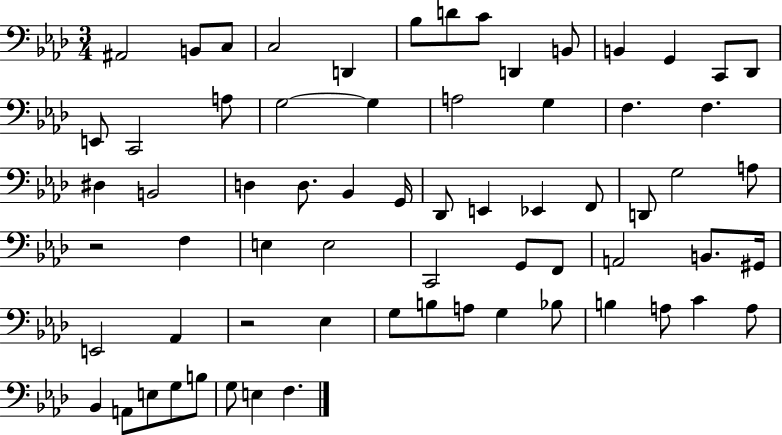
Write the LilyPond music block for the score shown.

{
  \clef bass
  \numericTimeSignature
  \time 3/4
  \key aes \major
  ais,2 b,8 c8 | c2 d,4 | bes8 d'8 c'8 d,4 b,8 | b,4 g,4 c,8 des,8 | \break e,8 c,2 a8 | g2~ g4 | a2 g4 | f4. f4. | \break dis4 b,2 | d4 d8. bes,4 g,16 | des,8 e,4 ees,4 f,8 | d,8 g2 a8 | \break r2 f4 | e4 e2 | c,2 g,8 f,8 | a,2 b,8. gis,16 | \break e,2 aes,4 | r2 ees4 | g8 b8 a8 g4 bes8 | b4 a8 c'4 a8 | \break bes,4 a,8 e8 g8 b8 | g8 e4 f4. | \bar "|."
}